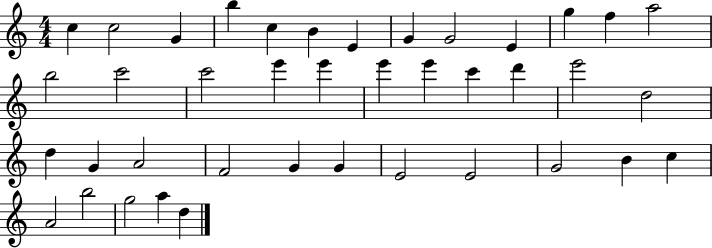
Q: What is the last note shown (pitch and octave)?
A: D5